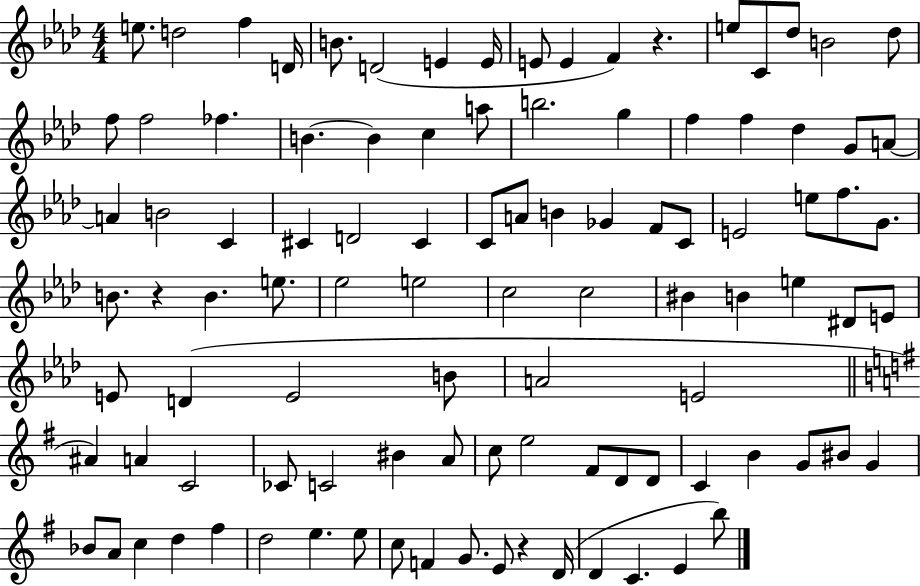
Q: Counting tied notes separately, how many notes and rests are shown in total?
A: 101